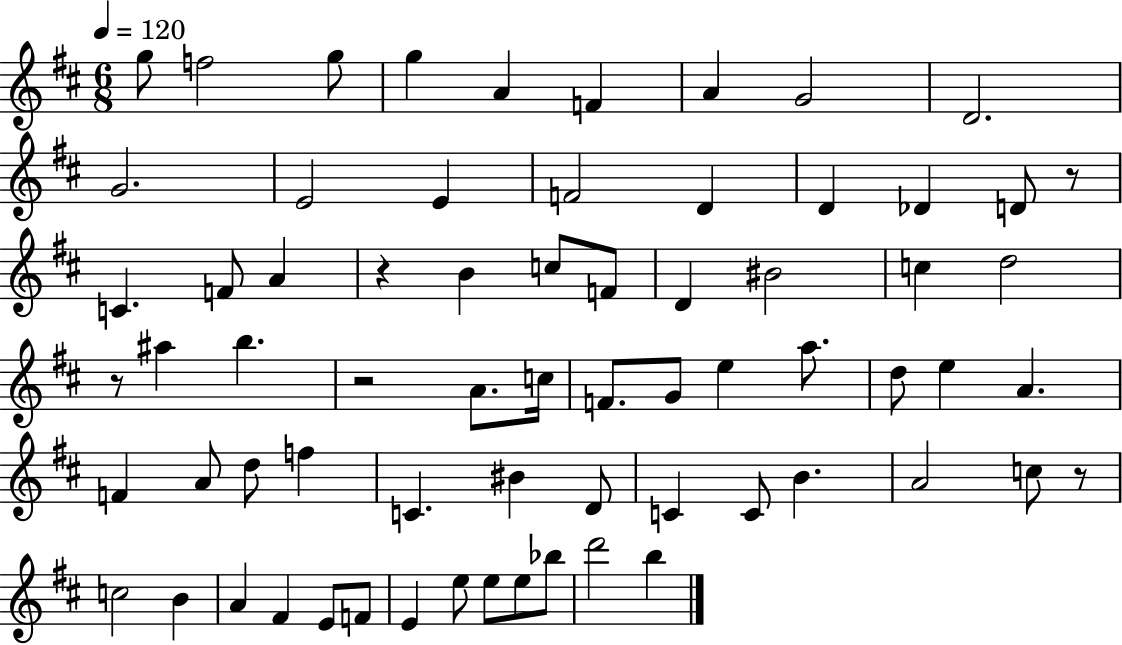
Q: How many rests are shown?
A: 5